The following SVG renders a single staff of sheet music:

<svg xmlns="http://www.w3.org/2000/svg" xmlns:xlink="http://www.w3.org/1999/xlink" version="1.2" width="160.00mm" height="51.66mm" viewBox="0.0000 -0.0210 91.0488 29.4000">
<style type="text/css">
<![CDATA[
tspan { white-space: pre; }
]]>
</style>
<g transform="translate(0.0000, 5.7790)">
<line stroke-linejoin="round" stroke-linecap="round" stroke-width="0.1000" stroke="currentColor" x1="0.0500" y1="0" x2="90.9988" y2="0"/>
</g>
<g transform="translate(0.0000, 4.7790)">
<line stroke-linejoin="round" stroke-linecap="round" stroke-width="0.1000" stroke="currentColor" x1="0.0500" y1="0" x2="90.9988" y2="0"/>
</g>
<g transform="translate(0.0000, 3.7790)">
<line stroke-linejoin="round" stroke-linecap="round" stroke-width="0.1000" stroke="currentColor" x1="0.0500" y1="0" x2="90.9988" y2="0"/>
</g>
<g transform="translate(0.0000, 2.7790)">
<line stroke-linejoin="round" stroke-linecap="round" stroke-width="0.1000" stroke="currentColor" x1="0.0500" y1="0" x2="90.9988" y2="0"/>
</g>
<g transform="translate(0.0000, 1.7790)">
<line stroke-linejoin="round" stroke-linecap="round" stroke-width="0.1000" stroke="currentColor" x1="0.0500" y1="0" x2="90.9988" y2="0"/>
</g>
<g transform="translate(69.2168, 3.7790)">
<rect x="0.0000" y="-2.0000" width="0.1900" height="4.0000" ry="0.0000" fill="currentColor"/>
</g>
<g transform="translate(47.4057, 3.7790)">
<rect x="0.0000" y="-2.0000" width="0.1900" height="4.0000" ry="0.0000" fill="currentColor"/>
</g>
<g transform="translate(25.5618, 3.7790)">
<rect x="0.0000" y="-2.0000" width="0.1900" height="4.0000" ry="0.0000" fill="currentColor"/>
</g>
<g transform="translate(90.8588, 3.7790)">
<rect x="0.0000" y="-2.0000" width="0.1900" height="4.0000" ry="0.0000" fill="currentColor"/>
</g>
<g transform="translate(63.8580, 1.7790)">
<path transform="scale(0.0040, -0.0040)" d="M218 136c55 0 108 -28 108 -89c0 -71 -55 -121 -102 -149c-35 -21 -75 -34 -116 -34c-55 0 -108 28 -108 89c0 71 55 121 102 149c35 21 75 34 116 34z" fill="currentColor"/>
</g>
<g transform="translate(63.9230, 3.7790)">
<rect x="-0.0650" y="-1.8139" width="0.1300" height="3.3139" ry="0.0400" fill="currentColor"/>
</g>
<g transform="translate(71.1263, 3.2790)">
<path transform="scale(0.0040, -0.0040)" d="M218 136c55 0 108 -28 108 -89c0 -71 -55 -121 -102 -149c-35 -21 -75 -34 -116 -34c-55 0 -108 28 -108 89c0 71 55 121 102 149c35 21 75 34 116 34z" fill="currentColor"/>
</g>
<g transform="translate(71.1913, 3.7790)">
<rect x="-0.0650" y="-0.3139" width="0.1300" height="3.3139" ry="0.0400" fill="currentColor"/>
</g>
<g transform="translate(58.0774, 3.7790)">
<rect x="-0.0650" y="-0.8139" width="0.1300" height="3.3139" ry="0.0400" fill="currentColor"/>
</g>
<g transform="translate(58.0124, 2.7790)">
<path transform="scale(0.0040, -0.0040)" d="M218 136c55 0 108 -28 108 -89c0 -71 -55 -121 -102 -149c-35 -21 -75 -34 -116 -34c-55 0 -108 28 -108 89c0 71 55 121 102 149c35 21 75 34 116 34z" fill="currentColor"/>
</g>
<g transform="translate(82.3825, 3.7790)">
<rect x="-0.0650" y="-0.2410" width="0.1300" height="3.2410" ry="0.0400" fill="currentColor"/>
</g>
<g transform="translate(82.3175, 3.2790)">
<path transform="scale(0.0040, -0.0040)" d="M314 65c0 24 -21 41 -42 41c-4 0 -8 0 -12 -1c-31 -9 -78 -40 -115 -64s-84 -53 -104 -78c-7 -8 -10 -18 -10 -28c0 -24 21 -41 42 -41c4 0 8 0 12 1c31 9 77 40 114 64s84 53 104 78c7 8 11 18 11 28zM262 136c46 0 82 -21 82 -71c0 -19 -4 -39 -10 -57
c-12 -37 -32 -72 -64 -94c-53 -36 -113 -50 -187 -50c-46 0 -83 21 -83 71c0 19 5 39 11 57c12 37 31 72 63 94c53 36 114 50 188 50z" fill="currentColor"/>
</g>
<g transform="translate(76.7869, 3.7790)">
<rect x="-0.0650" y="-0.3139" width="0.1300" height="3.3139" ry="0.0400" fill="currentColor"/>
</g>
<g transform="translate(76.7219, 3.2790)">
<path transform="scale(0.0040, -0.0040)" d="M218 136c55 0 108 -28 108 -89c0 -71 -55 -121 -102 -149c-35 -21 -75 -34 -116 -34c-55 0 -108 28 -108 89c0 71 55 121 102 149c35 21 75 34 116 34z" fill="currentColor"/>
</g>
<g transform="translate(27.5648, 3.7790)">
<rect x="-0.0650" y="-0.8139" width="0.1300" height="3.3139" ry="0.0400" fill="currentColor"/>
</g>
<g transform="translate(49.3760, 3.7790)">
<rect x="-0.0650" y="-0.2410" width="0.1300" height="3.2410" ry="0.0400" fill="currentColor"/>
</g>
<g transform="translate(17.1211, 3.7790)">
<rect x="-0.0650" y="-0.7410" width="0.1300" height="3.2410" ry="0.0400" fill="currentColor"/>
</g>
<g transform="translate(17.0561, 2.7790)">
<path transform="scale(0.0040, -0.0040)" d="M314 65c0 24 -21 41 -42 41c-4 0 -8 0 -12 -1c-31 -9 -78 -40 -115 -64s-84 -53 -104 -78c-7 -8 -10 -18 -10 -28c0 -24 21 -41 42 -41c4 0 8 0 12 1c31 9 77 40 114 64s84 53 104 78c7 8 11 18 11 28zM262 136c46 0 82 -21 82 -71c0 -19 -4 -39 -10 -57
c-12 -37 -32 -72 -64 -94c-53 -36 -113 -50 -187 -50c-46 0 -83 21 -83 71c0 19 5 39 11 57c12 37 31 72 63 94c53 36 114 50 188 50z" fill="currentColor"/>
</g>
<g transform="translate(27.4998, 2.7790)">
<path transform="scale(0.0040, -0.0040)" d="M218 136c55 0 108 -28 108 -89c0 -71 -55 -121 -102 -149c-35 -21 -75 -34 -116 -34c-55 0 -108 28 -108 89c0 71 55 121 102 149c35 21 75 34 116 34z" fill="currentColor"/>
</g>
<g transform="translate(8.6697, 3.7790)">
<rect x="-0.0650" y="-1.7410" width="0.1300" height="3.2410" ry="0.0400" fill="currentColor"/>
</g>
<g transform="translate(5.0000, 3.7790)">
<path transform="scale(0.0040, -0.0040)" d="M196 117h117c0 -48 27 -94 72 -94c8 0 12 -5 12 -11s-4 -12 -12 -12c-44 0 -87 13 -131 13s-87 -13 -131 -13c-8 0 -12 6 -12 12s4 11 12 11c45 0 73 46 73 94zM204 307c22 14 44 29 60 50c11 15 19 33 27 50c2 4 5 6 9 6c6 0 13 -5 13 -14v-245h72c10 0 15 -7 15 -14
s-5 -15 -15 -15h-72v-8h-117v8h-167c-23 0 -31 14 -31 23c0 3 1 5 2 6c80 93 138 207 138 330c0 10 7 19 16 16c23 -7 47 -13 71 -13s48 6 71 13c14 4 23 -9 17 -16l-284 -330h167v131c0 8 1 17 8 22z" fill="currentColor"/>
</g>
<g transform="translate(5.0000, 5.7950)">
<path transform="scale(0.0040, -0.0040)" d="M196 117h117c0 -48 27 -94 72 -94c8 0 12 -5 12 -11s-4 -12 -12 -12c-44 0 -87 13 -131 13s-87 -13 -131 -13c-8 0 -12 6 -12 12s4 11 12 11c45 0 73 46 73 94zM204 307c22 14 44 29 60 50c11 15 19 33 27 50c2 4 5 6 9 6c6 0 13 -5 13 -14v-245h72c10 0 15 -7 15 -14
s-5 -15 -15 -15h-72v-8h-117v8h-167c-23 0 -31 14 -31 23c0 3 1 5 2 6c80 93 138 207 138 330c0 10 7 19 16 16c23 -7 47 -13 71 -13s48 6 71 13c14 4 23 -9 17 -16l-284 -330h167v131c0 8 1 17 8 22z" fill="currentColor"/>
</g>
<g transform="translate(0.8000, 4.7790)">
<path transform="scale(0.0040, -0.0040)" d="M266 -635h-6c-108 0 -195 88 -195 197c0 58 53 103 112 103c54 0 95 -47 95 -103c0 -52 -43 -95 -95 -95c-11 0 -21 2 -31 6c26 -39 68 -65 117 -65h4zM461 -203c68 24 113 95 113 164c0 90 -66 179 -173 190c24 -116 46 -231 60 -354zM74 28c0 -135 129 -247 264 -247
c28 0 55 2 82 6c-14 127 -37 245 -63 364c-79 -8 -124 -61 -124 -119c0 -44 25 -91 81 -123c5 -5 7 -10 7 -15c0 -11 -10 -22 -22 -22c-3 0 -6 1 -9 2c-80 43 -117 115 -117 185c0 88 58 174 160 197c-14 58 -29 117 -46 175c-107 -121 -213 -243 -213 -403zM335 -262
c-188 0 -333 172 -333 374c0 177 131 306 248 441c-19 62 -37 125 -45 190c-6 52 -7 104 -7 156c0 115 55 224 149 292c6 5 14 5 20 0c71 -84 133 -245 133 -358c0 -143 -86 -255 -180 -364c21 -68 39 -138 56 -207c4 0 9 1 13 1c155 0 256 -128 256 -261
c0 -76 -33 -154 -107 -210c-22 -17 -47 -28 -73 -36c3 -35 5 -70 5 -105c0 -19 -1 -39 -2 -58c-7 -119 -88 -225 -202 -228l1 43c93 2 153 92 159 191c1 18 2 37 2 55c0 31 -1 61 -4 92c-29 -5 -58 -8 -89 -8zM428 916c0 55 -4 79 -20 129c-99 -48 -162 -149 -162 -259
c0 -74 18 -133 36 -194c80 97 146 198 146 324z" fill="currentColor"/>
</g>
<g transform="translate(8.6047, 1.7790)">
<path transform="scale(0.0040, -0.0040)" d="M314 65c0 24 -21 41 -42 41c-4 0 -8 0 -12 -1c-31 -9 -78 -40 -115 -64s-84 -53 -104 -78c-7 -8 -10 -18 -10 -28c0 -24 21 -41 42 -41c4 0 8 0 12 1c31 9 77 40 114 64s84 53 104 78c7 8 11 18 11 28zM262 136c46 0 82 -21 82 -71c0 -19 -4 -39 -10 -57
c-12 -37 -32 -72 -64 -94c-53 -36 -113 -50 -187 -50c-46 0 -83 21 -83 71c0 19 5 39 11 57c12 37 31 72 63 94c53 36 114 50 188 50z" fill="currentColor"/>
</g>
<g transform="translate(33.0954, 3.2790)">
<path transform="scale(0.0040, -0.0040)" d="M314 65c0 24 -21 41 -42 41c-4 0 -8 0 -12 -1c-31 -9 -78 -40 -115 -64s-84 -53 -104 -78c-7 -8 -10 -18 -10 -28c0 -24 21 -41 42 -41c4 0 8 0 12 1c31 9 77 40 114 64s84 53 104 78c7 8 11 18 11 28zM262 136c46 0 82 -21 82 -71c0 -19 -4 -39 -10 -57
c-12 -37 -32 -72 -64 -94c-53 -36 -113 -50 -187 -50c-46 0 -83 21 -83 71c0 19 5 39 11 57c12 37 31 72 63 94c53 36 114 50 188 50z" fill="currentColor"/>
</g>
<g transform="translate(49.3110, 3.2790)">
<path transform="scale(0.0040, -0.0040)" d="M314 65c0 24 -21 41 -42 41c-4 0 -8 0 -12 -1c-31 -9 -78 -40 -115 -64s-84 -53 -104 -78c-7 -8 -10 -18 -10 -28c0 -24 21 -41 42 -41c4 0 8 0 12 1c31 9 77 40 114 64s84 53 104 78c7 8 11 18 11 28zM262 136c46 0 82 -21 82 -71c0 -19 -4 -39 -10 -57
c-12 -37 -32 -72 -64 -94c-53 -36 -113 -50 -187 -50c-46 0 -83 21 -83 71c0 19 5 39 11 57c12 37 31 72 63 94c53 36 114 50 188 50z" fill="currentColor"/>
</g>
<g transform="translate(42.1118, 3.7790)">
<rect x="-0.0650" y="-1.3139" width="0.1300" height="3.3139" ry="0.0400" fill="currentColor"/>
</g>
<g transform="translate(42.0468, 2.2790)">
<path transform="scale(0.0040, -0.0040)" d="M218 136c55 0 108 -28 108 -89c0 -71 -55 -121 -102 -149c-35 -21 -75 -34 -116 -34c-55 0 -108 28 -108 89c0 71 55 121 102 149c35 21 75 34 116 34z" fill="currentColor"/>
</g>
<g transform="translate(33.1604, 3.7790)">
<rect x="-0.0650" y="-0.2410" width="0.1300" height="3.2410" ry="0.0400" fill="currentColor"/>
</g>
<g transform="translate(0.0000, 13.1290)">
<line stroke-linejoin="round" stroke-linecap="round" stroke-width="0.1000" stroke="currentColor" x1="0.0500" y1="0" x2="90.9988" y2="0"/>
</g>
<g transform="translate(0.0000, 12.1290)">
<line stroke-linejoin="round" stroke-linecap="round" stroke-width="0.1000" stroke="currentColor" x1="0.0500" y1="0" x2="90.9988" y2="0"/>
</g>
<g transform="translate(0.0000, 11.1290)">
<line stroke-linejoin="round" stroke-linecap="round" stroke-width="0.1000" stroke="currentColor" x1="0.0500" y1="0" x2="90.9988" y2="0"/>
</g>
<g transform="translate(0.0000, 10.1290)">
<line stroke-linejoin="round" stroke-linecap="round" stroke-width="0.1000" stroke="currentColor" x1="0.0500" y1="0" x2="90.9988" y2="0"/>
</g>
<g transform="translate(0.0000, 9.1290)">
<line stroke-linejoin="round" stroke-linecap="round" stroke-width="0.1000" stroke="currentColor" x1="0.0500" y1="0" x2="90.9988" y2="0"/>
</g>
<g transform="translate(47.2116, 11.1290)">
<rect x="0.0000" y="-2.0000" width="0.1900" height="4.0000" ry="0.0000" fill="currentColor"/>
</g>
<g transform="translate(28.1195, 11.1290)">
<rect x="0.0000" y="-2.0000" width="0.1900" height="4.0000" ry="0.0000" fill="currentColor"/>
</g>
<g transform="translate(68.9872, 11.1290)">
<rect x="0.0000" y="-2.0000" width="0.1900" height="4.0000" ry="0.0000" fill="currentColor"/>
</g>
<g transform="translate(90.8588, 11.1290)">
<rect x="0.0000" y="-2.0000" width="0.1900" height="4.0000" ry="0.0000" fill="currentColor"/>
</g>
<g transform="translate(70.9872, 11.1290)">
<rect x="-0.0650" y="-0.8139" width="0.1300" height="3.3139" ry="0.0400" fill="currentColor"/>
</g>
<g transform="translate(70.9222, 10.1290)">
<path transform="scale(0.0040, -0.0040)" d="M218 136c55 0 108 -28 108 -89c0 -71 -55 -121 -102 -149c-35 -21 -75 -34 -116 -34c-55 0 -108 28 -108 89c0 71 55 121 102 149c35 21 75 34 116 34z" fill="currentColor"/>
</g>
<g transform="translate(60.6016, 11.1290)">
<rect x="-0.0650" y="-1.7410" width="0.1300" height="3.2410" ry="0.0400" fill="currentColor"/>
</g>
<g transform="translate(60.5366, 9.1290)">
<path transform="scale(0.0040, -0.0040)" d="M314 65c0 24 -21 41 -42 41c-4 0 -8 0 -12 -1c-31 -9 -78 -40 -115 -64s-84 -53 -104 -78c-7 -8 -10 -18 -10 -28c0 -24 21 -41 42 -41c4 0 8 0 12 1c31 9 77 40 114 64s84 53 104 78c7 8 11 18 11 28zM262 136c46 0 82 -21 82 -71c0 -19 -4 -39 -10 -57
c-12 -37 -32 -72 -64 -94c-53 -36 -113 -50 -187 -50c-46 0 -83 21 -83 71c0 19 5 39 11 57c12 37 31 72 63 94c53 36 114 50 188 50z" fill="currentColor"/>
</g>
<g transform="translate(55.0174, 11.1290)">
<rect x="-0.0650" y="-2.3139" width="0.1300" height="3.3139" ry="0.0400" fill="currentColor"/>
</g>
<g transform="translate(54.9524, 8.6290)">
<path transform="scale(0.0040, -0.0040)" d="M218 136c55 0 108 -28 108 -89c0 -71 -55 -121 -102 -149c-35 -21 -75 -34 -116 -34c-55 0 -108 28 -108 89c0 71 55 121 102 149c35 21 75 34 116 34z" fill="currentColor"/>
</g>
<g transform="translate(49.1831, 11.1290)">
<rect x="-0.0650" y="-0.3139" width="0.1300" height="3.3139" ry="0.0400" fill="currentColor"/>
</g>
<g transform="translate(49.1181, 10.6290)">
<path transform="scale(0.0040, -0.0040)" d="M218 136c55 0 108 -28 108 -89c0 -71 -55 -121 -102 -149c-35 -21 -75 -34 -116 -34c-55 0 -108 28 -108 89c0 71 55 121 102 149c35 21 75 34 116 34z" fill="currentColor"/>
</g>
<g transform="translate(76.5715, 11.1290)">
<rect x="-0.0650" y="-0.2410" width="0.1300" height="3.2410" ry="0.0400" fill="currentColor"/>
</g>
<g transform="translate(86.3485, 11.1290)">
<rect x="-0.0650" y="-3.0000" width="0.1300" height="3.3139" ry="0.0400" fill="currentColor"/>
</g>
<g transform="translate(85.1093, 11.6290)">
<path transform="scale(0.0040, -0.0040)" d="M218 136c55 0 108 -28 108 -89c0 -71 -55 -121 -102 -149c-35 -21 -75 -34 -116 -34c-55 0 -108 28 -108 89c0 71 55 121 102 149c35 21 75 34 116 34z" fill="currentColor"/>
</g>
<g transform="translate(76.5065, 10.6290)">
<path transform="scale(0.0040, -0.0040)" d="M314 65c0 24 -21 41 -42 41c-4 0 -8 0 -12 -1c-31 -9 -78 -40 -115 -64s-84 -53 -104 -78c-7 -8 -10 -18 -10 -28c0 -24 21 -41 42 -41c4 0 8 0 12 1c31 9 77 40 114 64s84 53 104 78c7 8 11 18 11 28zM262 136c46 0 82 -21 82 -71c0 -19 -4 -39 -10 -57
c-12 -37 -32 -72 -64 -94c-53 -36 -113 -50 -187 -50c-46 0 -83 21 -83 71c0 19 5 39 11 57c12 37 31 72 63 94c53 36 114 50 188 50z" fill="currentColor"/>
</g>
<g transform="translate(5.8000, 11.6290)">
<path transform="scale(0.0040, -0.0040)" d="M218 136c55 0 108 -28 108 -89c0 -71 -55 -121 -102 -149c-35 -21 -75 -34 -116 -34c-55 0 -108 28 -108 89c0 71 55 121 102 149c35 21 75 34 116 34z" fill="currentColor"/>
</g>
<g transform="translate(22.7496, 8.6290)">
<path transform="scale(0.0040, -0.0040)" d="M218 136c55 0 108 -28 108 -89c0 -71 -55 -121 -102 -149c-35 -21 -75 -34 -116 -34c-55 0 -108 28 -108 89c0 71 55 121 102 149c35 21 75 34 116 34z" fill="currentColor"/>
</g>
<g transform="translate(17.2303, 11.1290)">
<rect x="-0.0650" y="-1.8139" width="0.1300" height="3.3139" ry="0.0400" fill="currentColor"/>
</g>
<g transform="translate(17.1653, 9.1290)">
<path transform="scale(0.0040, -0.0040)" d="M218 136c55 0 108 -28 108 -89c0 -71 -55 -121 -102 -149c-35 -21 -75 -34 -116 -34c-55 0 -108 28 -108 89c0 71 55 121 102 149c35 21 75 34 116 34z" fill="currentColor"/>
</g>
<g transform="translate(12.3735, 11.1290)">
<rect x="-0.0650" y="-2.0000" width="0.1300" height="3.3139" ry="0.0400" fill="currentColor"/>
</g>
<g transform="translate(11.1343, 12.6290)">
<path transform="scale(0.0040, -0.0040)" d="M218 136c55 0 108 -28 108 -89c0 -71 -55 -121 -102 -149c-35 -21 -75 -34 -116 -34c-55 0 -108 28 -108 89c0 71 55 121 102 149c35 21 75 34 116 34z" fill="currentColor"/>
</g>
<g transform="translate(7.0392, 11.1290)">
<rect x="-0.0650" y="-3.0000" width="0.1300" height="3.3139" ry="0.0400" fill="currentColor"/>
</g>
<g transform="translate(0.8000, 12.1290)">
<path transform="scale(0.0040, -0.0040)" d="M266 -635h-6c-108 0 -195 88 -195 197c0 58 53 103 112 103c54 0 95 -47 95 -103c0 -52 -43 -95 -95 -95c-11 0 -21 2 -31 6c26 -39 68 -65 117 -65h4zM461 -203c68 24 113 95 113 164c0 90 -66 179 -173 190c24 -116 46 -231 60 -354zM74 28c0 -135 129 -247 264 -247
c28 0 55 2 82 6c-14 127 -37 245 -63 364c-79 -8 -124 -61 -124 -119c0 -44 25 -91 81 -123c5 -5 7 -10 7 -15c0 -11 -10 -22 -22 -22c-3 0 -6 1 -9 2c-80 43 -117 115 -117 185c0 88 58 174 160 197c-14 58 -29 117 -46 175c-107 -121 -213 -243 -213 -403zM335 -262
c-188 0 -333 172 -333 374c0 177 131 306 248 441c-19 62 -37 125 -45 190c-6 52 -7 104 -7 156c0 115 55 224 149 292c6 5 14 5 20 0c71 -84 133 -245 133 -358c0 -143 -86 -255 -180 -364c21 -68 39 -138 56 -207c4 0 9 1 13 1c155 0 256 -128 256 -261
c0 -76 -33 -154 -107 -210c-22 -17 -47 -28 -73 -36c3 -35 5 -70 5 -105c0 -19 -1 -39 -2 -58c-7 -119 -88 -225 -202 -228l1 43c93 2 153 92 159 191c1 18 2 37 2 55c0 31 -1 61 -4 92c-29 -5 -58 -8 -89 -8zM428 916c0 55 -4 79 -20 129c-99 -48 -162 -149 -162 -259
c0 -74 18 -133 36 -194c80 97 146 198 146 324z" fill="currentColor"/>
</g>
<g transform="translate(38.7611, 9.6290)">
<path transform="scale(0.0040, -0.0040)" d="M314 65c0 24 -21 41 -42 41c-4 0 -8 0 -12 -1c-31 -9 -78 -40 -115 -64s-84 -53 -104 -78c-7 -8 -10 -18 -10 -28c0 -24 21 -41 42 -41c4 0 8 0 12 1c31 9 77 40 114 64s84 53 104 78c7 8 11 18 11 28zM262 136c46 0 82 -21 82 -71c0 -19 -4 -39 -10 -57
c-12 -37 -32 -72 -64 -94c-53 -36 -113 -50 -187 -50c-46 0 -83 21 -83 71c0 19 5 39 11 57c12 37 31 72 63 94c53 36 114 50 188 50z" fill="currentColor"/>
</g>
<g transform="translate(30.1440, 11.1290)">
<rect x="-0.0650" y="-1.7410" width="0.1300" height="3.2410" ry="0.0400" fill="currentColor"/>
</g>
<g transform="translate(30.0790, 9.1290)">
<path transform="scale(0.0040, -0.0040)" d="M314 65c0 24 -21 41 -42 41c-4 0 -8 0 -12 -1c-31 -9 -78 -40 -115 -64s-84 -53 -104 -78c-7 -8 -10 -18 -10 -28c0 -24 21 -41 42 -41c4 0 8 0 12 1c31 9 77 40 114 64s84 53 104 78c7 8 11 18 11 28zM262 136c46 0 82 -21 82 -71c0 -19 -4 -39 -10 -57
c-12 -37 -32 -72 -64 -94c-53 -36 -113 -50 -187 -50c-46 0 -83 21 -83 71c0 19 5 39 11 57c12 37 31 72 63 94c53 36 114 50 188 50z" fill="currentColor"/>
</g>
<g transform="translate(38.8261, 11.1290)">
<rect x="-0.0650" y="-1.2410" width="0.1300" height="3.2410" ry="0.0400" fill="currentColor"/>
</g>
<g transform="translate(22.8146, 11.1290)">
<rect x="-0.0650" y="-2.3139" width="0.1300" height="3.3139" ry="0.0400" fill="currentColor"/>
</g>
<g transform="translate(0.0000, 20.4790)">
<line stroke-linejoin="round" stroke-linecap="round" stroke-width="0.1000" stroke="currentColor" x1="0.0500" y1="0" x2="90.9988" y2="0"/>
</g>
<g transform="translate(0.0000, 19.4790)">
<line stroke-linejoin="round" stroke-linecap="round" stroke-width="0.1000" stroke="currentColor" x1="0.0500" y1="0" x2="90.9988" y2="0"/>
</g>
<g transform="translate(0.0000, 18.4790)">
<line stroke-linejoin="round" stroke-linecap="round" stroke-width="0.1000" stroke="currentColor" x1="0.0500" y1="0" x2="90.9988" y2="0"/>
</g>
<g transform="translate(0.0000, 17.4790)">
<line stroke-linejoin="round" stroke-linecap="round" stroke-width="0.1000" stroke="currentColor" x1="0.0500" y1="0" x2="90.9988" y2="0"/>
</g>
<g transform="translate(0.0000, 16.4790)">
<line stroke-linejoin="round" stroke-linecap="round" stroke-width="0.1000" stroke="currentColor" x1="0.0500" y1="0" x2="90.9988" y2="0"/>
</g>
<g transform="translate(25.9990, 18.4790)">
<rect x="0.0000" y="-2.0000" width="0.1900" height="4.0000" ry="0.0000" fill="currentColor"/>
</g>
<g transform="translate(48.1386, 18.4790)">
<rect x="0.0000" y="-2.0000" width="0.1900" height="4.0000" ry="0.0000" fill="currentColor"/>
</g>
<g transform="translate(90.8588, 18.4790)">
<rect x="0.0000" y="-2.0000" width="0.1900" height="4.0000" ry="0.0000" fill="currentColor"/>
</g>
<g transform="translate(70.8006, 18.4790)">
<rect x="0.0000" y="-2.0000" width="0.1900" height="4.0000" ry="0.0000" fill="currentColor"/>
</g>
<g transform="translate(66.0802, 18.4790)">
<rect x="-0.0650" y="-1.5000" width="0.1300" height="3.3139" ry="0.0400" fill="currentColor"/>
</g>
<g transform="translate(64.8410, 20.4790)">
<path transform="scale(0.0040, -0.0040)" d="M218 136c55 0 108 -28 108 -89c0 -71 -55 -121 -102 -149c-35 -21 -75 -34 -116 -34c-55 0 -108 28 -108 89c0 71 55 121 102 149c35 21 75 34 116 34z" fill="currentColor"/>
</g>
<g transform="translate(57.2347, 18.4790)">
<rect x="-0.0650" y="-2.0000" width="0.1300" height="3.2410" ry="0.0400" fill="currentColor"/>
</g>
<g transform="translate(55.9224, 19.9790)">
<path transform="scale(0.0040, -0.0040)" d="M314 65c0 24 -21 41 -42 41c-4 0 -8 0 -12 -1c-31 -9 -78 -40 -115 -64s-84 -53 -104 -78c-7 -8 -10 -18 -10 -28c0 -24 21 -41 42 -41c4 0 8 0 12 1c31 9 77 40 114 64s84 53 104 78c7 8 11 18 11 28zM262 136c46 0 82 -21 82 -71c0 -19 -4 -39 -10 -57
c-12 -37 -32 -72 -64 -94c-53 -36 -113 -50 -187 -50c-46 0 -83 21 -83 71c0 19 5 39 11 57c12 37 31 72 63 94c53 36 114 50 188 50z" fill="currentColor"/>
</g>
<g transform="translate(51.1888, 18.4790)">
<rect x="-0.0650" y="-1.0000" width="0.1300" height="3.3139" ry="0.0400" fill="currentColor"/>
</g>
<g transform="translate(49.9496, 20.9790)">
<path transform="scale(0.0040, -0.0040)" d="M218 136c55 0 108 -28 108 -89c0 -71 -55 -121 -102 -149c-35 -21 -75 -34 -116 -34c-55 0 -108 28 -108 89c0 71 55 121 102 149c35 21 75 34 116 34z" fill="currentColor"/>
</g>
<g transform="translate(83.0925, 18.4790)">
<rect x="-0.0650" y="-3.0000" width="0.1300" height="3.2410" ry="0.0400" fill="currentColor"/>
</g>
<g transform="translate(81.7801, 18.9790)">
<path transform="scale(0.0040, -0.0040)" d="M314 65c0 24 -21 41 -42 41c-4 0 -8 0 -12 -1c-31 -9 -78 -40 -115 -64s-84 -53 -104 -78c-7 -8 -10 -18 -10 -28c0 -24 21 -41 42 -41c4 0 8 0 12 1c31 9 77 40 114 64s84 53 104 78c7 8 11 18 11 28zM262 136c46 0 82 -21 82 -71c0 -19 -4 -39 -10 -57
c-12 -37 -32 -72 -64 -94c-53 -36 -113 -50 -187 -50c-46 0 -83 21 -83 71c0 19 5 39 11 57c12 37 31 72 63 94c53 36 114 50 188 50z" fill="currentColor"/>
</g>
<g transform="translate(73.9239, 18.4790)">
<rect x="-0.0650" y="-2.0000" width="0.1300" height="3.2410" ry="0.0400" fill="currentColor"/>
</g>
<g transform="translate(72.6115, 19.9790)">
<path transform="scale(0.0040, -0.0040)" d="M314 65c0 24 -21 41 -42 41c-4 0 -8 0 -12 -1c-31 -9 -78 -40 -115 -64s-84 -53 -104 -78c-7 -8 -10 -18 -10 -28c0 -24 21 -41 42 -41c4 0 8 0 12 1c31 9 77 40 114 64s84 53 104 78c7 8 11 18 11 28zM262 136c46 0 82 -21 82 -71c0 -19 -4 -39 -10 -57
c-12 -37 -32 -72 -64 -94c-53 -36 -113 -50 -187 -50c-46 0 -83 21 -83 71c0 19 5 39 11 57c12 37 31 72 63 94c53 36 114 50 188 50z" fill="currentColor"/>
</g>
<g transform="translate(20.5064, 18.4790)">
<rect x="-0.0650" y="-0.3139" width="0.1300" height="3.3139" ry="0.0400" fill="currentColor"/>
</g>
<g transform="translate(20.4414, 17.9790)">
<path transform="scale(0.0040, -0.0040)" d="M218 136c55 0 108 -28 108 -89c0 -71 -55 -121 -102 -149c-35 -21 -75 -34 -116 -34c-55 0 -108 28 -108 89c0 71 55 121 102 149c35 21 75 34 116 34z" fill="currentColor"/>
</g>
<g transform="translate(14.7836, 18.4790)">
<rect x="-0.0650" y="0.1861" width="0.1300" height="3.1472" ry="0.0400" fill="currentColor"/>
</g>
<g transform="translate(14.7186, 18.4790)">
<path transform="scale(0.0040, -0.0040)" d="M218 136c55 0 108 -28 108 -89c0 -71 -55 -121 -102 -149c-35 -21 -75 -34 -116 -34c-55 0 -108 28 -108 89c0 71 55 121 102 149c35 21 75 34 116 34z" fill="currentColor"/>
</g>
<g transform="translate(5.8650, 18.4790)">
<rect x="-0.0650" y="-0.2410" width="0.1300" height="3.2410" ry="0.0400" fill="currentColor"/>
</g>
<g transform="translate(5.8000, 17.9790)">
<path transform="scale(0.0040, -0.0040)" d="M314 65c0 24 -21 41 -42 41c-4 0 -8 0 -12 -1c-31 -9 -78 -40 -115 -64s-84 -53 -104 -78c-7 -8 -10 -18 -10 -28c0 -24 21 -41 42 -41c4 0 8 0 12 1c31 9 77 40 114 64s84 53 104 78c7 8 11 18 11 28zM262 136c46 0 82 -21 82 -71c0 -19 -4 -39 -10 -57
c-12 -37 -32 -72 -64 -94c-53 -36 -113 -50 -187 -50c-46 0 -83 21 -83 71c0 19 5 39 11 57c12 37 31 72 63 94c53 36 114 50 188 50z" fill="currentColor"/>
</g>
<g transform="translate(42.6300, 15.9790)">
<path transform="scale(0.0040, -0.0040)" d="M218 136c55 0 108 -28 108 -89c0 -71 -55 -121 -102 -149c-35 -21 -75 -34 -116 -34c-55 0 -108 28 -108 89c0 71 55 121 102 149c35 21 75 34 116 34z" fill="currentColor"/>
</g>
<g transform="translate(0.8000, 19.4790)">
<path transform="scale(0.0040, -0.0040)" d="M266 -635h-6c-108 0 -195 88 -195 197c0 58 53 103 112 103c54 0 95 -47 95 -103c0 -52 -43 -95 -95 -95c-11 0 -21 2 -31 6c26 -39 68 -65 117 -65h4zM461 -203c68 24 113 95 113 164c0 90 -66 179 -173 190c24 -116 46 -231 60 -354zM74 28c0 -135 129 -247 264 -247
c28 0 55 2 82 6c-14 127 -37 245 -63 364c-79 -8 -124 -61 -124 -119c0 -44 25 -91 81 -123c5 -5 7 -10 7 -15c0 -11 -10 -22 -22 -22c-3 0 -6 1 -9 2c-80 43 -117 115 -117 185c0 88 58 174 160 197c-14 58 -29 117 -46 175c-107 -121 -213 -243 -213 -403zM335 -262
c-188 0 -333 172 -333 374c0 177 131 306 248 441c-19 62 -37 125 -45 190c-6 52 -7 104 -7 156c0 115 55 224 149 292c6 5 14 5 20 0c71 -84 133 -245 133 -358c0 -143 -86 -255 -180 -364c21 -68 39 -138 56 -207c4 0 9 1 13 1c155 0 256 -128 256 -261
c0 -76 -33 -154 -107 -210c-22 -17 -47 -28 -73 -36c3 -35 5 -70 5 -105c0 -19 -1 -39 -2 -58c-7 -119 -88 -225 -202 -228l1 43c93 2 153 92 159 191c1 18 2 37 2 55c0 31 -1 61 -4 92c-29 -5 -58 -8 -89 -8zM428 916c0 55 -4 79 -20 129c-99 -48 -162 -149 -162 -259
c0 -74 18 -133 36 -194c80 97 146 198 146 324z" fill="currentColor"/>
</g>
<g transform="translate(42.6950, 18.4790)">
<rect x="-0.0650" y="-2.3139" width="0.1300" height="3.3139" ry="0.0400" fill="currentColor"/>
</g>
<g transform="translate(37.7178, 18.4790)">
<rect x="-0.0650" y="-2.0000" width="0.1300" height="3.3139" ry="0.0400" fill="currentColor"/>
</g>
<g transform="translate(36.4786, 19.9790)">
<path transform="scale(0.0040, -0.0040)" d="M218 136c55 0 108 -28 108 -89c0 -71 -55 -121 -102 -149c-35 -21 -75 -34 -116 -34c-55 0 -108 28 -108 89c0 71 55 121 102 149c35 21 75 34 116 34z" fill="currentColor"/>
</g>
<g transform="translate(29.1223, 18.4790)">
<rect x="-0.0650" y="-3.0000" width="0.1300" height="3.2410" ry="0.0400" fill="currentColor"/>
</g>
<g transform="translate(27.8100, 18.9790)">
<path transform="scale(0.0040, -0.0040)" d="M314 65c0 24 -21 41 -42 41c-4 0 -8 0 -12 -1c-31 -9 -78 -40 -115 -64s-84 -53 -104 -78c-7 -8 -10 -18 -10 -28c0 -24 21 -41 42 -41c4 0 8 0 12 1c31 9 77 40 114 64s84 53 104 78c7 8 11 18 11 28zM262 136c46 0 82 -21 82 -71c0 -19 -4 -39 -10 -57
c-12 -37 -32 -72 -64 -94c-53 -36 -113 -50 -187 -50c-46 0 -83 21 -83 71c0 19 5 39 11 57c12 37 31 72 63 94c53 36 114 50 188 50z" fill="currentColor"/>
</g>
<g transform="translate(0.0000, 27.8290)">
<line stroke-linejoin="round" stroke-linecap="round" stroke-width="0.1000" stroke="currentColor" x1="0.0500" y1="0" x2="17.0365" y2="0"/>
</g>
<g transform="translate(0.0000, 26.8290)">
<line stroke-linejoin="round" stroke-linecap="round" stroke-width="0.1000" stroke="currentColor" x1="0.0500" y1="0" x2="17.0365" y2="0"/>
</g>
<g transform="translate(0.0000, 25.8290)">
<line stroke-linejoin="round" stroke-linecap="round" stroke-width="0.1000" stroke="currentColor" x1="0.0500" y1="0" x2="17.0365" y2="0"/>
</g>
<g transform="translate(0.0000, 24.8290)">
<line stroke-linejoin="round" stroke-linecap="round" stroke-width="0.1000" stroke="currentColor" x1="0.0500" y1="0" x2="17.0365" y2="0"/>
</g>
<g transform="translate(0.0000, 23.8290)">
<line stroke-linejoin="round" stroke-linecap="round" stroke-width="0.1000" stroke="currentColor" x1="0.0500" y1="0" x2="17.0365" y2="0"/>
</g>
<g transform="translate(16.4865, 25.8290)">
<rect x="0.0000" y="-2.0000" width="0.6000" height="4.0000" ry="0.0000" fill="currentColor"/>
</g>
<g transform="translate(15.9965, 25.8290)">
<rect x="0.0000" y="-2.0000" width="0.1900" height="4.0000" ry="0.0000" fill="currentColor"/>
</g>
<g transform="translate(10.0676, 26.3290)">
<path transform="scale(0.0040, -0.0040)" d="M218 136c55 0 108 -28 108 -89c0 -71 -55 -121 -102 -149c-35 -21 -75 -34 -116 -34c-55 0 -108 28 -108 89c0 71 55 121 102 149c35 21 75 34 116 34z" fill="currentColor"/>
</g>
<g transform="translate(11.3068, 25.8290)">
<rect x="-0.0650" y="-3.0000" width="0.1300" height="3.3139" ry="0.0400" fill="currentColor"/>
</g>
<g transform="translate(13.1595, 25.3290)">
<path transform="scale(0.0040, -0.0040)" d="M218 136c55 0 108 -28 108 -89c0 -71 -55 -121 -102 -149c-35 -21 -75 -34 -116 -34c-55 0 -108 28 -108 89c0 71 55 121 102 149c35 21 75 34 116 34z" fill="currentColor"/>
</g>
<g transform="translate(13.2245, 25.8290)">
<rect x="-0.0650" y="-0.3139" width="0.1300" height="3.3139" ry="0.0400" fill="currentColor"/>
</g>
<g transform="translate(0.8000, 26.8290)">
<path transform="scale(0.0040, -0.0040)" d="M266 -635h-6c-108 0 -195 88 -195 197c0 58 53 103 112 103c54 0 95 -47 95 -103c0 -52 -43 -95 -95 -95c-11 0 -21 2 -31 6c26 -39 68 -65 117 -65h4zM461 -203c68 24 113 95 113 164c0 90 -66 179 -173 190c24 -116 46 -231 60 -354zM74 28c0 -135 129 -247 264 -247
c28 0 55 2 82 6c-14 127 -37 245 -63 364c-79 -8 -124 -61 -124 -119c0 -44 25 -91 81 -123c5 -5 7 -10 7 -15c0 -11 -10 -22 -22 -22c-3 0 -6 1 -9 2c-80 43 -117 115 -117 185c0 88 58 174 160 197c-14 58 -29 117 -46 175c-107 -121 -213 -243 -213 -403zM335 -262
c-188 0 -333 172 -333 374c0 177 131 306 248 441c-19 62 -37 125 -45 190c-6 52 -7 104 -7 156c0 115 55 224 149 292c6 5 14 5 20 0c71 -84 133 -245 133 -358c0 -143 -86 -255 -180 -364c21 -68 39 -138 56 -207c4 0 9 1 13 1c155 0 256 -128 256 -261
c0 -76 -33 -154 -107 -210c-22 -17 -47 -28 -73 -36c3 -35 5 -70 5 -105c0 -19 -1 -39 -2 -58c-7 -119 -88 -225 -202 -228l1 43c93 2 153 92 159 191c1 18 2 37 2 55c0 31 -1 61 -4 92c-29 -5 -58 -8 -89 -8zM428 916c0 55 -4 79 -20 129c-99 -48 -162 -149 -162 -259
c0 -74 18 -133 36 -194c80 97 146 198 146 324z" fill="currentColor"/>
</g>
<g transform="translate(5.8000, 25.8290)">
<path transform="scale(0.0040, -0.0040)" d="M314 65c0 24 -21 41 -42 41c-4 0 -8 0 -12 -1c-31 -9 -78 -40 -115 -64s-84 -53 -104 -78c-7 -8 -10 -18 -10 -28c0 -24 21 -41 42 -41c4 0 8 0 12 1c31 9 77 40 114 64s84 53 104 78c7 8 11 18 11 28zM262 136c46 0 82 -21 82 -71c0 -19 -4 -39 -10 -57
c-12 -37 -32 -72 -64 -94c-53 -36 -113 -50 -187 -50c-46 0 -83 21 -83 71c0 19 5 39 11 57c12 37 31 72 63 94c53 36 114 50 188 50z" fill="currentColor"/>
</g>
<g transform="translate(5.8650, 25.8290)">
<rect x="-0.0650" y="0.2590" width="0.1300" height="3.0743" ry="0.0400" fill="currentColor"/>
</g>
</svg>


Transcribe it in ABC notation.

X:1
T:
M:4/4
L:1/8
K:C
f4 d4 | d2 c4 e2 | c4 d2 f2 | c2 c2 c4 |
A2 F2 f2 g2 | f4 e4 | c2 g2 f4 | d2 c4 A2 |
c4 B2 c2 | A4 F2 g2 | D2 F4 E2 | F4 A4 |
B4 A2 c2 |]